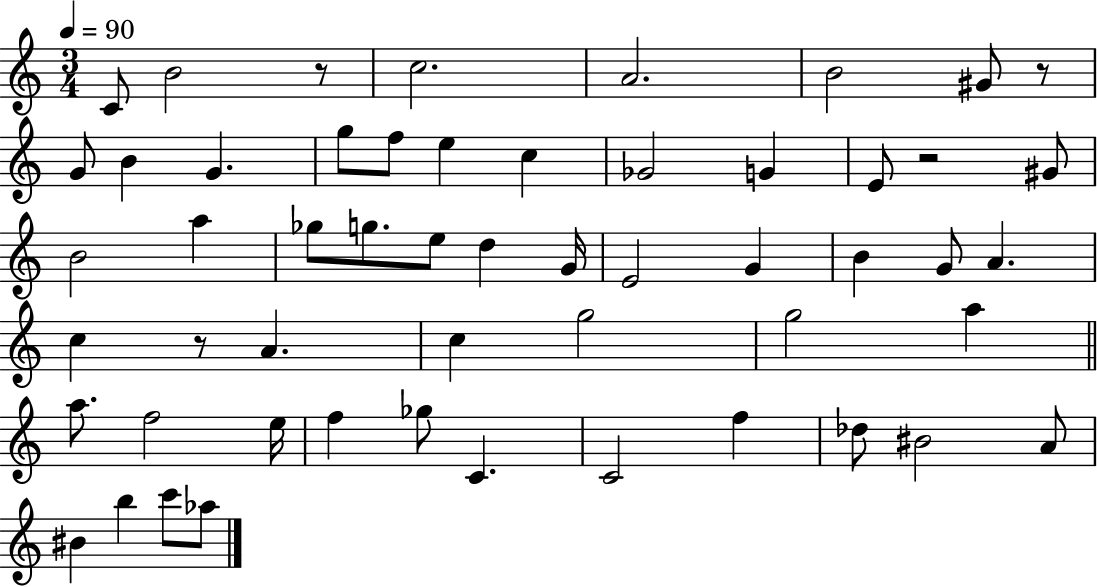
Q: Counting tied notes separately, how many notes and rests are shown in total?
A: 54